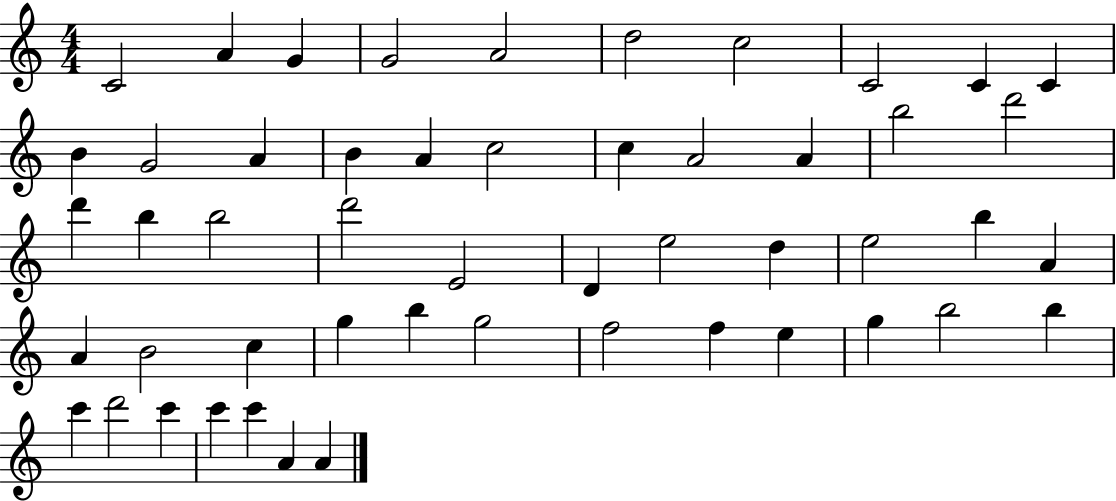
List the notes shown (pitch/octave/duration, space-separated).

C4/h A4/q G4/q G4/h A4/h D5/h C5/h C4/h C4/q C4/q B4/q G4/h A4/q B4/q A4/q C5/h C5/q A4/h A4/q B5/h D6/h D6/q B5/q B5/h D6/h E4/h D4/q E5/h D5/q E5/h B5/q A4/q A4/q B4/h C5/q G5/q B5/q G5/h F5/h F5/q E5/q G5/q B5/h B5/q C6/q D6/h C6/q C6/q C6/q A4/q A4/q